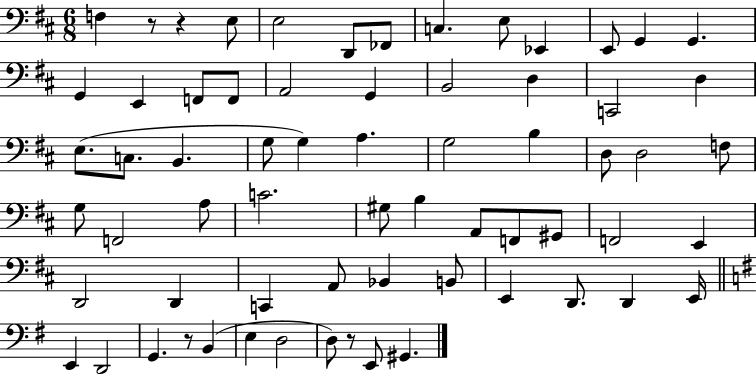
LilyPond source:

{
  \clef bass
  \numericTimeSignature
  \time 6/8
  \key d \major
  f4 r8 r4 e8 | e2 d,8 fes,8 | c4. e8 ees,4 | e,8 g,4 g,4. | \break g,4 e,4 f,8 f,8 | a,2 g,4 | b,2 d4 | c,2 d4 | \break e8.( c8. b,4. | g8 g4) a4. | g2 b4 | d8 d2 f8 | \break g8 f,2 a8 | c'2. | gis8 b4 a,8 f,8 gis,8 | f,2 e,4 | \break d,2 d,4 | c,4 a,8 bes,4 b,8 | e,4 d,8. d,4 e,16 | \bar "||" \break \key g \major e,4 d,2 | g,4. r8 b,4( | e4 d2 | d8) r8 e,8 gis,4. | \break \bar "|."
}